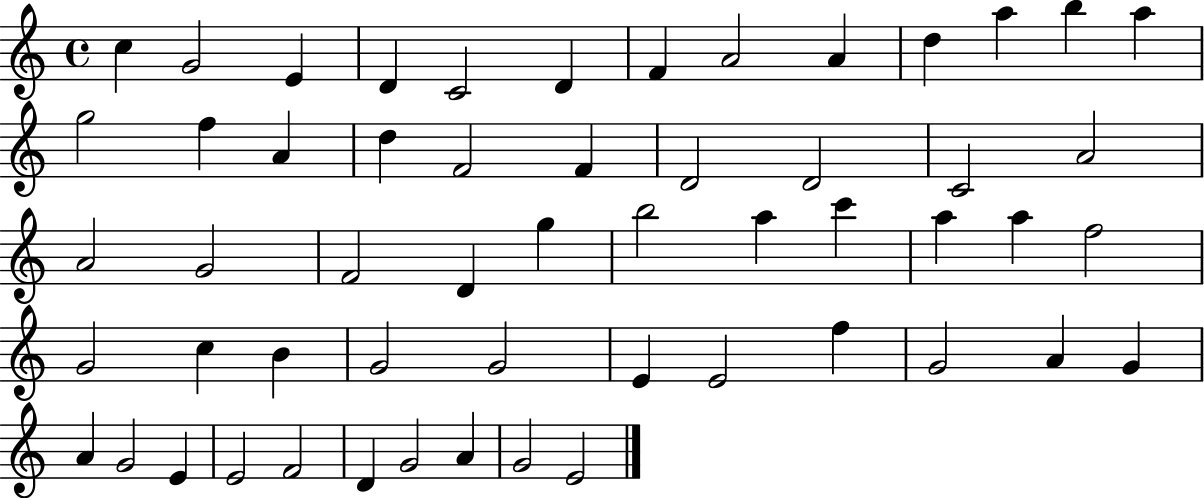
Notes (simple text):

C5/q G4/h E4/q D4/q C4/h D4/q F4/q A4/h A4/q D5/q A5/q B5/q A5/q G5/h F5/q A4/q D5/q F4/h F4/q D4/h D4/h C4/h A4/h A4/h G4/h F4/h D4/q G5/q B5/h A5/q C6/q A5/q A5/q F5/h G4/h C5/q B4/q G4/h G4/h E4/q E4/h F5/q G4/h A4/q G4/q A4/q G4/h E4/q E4/h F4/h D4/q G4/h A4/q G4/h E4/h